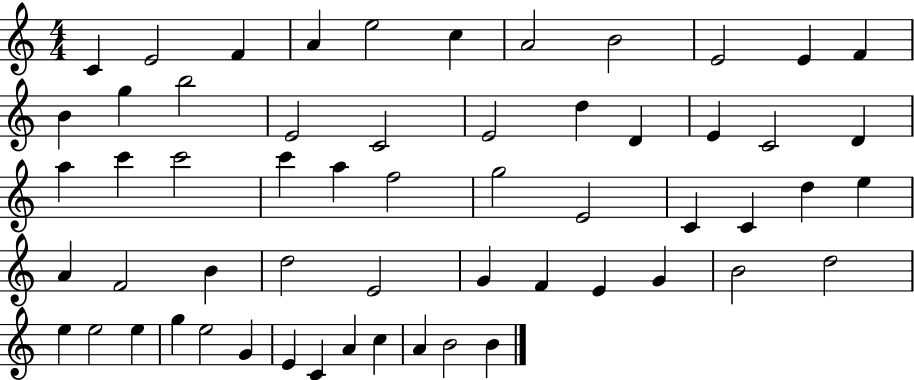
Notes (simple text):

C4/q E4/h F4/q A4/q E5/h C5/q A4/h B4/h E4/h E4/q F4/q B4/q G5/q B5/h E4/h C4/h E4/h D5/q D4/q E4/q C4/h D4/q A5/q C6/q C6/h C6/q A5/q F5/h G5/h E4/h C4/q C4/q D5/q E5/q A4/q F4/h B4/q D5/h E4/h G4/q F4/q E4/q G4/q B4/h D5/h E5/q E5/h E5/q G5/q E5/h G4/q E4/q C4/q A4/q C5/q A4/q B4/h B4/q